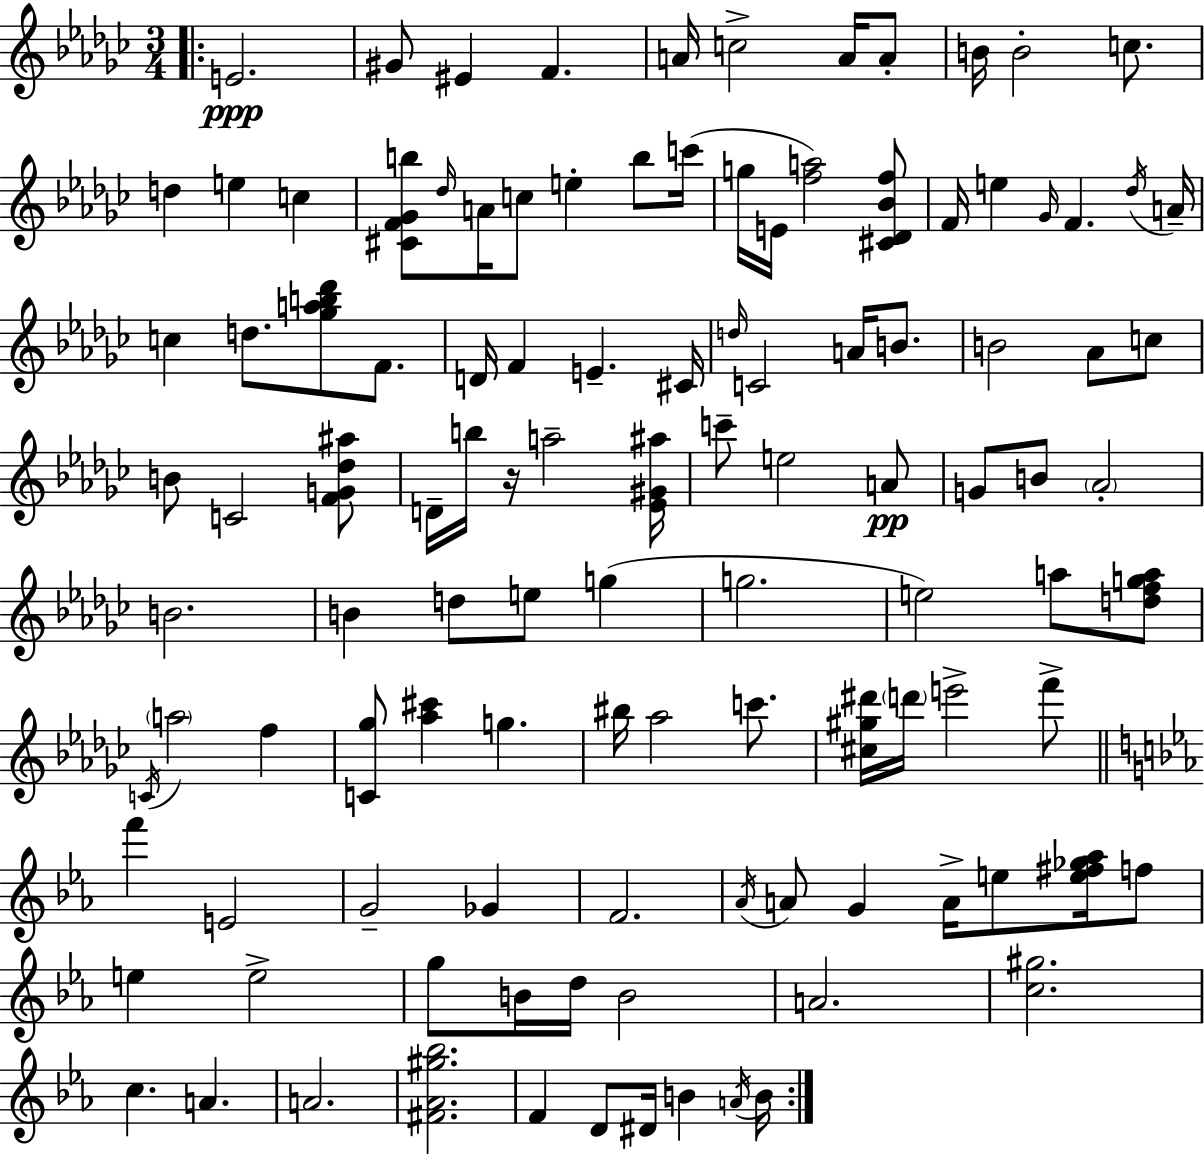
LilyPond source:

{
  \clef treble
  \numericTimeSignature
  \time 3/4
  \key ees \minor
  \repeat volta 2 { \bar ".|:" e'2.\ppp | gis'8 eis'4 f'4. | a'16 c''2-> a'16 a'8-. | b'16 b'2-. c''8. | \break d''4 e''4 c''4 | <cis' f' ges' b''>8 \grace { des''16 } a'16 c''8 e''4-. b''8 c'''16( | g''16 e'16 <f'' a''>2) <cis' des' bes' f''>8 | f'16 e''4 \grace { ges'16 } f'4. \acciaccatura { des''16 } a'16-- | \break c''4 d''8. <ges'' a'' b'' des'''>8 f'8. | d'16 f'4 e'4.-- cis'16 | \grace { d''16 } c'2 a'16 b'8. | b'2 aes'8 c''8 | \break b'8 c'2 <f' g' des'' ais''>8 | d'16-- b''16 r16 a''2-- <ees' gis' ais''>16 | c'''8-- e''2 a'8\pp | g'8 b'8 \parenthesize aes'2-. | \break b'2. | b'4 d''8 e''8 g''4( | g''2. | e''2) a''8 <d'' f'' g'' a''>8 | \break \acciaccatura { c'16 } \parenthesize a''2 f''4 | <c' ges''>8 <aes'' cis'''>4 g''4. | bis''16 aes''2 c'''8. | <cis'' gis'' dis'''>16 \parenthesize d'''16 e'''2-> f'''8-> | \break \bar "||" \break \key c \minor f'''4 e'2 | g'2-- ges'4 | f'2. | \acciaccatura { aes'16 } a'8 g'4 a'16-> e''8 <e'' fis'' ges'' aes''>16 f''8 | \break e''4 e''2-> | g''8 b'16 d''16 b'2 | a'2. | <c'' gis''>2. | \break c''4. a'4. | a'2. | <fis' aes' gis'' bes''>2. | f'4 d'8 dis'16 b'4 \acciaccatura { a'16 } b'16 | \break }
}